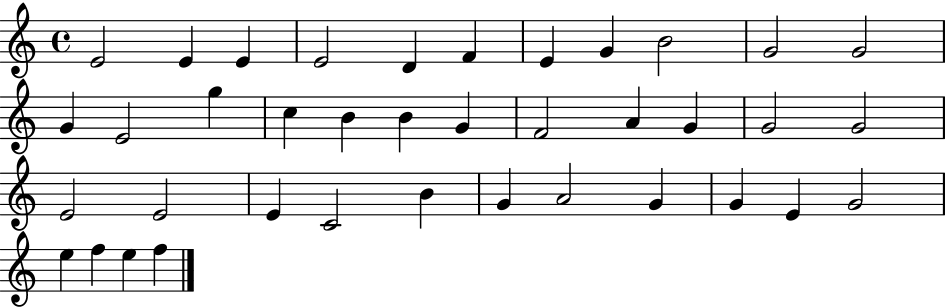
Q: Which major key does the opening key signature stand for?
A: C major